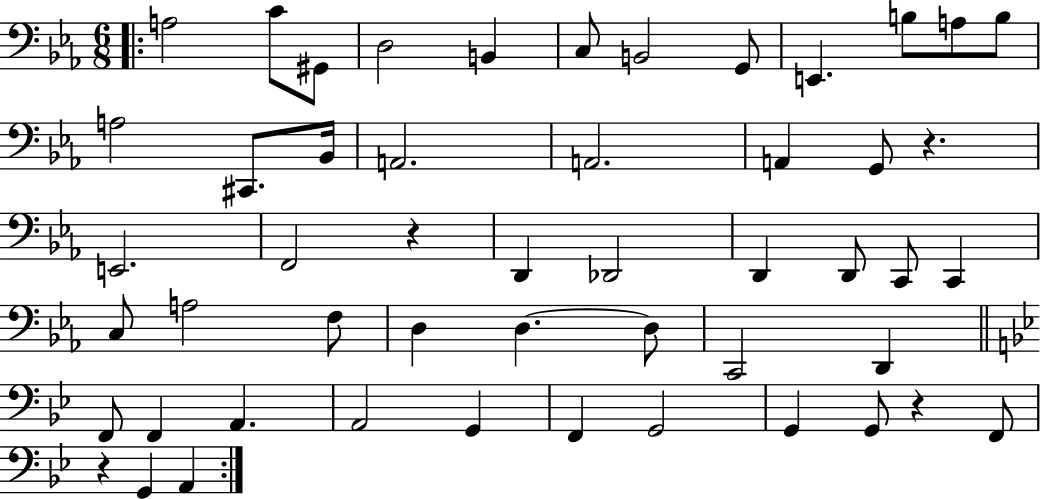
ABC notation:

X:1
T:
M:6/8
L:1/8
K:Eb clef=bass
|: =A,4 C ^G,, | D,4 =B,,2 | C, =B,,4 G,, | =E,,3 =B, =A, =B, |
=A,4 ^C,,3/2 B,,/2 | =A,,6 | =A,,6 | =A,,2 G,, z3 |
=E,,6 | F,,4 z2 | D,,2 _D,,4 | D,,2 D,, C,, C,,2 |
C, =A,4 F, | D,2 D,3- D, | C,,4 D,,2 ||
K:Bb clef=bass
F,, F,,2 A,,3 | A,,4 G,,2 | F,,2 G,,4 | G,,2 G,, z2 F,, |
z2 G,,2 A,,2 :|